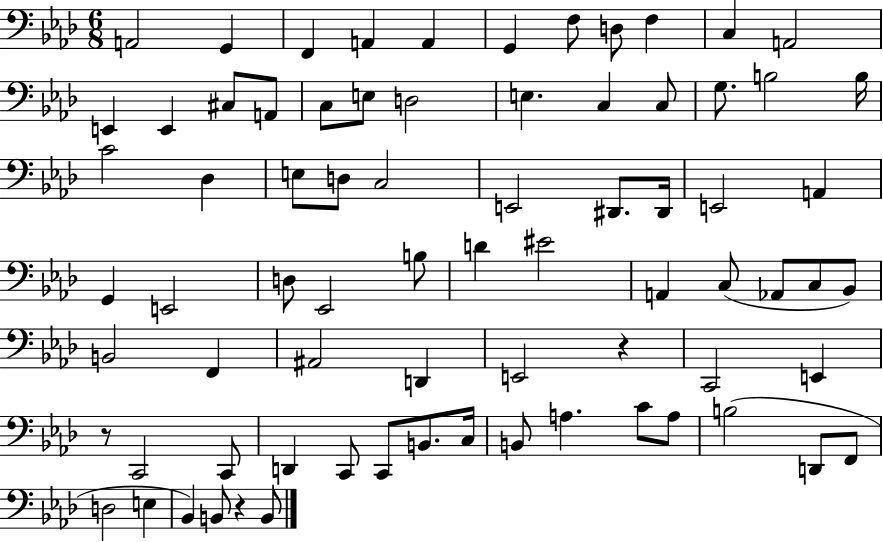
{
  \clef bass
  \numericTimeSignature
  \time 6/8
  \key aes \major
  a,2 g,4 | f,4 a,4 a,4 | g,4 f8 d8 f4 | c4 a,2 | \break e,4 e,4 cis8 a,8 | c8 e8 d2 | e4. c4 c8 | g8. b2 b16 | \break c'2 des4 | e8 d8 c2 | e,2 dis,8. dis,16 | e,2 a,4 | \break g,4 e,2 | d8 ees,2 b8 | d'4 eis'2 | a,4 c8( aes,8 c8 bes,8) | \break b,2 f,4 | ais,2 d,4 | e,2 r4 | c,2 e,4 | \break r8 c,2 c,8 | d,4 c,8 c,8 b,8. c16 | b,8 a4. c'8 a8 | b2( d,8 f,8 | \break d2 e4 | bes,4) b,8 r4 b,8 | \bar "|."
}